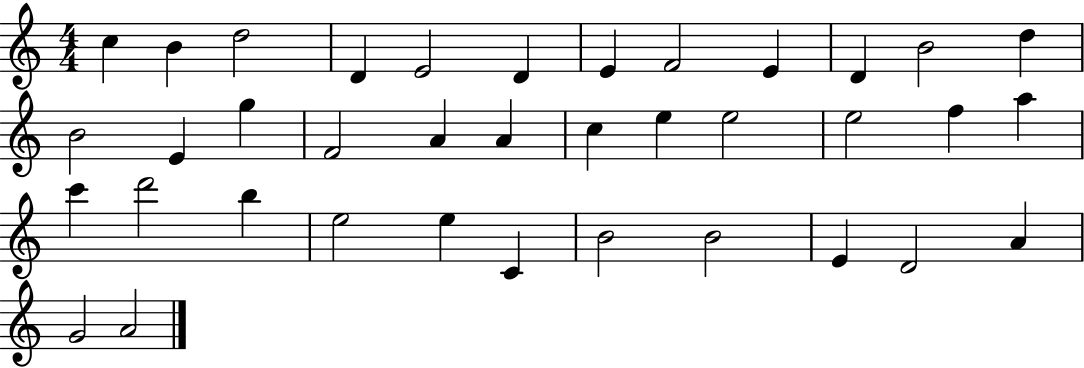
{
  \clef treble
  \numericTimeSignature
  \time 4/4
  \key c \major
  c''4 b'4 d''2 | d'4 e'2 d'4 | e'4 f'2 e'4 | d'4 b'2 d''4 | \break b'2 e'4 g''4 | f'2 a'4 a'4 | c''4 e''4 e''2 | e''2 f''4 a''4 | \break c'''4 d'''2 b''4 | e''2 e''4 c'4 | b'2 b'2 | e'4 d'2 a'4 | \break g'2 a'2 | \bar "|."
}